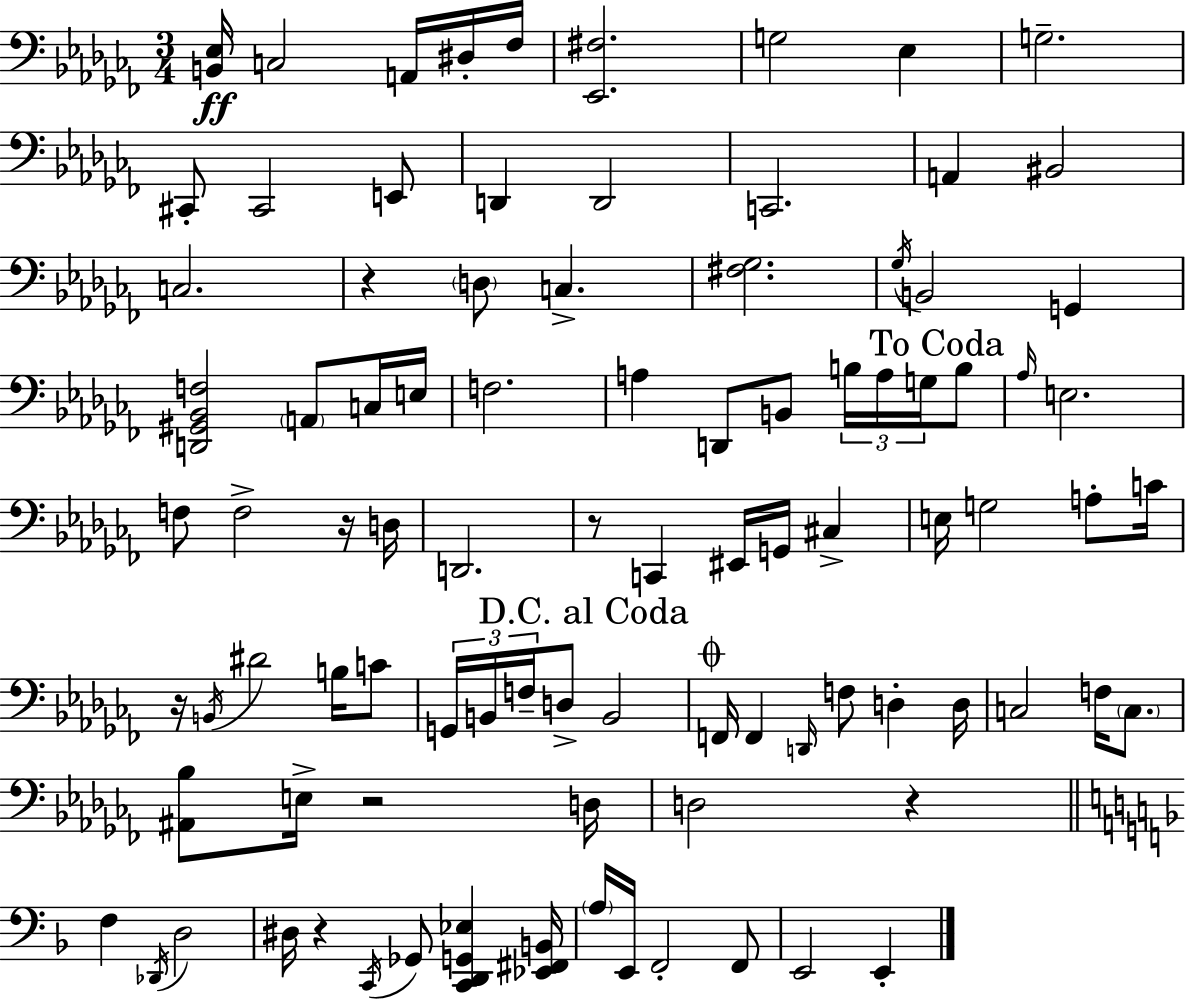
[B2,Eb3]/s C3/h A2/s D#3/s Fb3/s [Eb2,F#3]/h. G3/h Eb3/q G3/h. C#2/e C#2/h E2/e D2/q D2/h C2/h. A2/q B#2/h C3/h. R/q D3/e C3/q. [F#3,Gb3]/h. {Gb3/s} B2/h G2/q [D2,G#2,Bb2,F3]/h A2/e C3/s E3/s F3/h. A3/q D2/e B2/e 3(B3/s A3/s G3/s) B3/e {Ab3/s} E3/h. F3/e F3/h R/s D3/s D2/h. R/e C2/q E#2/s G2/s C#3/q E3/s G3/h A3/e C4/s R/s {B2/s} D#4/h B3/s C4/e 3(G2/s B2/s F3/s) D3/e B2/h F2/s F2/q {D2/s} F3/e D3/q D3/s C3/h F3/s C3/e. [A#2,Bb3]/e E3/s R/h D3/s D3/h R/q F3/q {Db2/s} D3/h D#3/s R/q {C2/s} Gb2/e [C2,D2,G2,Eb3]/q [Eb2,F#2,B2]/s A3/s E2/s F2/h F2/e E2/h E2/q